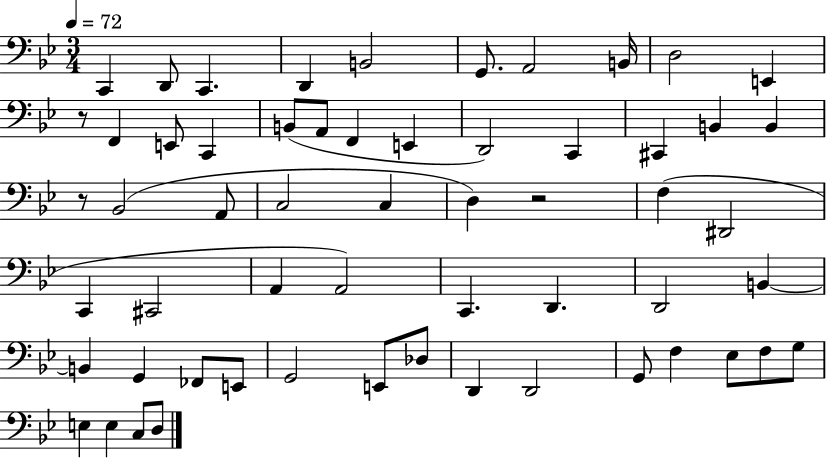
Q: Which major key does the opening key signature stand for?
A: Bb major